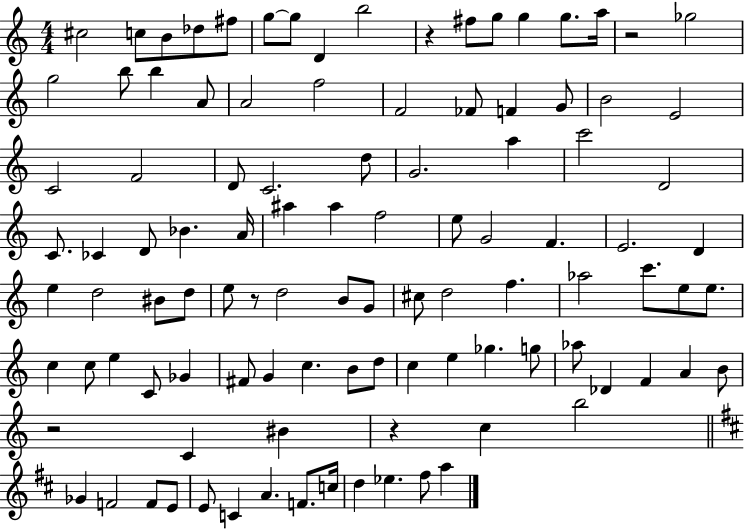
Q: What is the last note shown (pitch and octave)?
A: A5